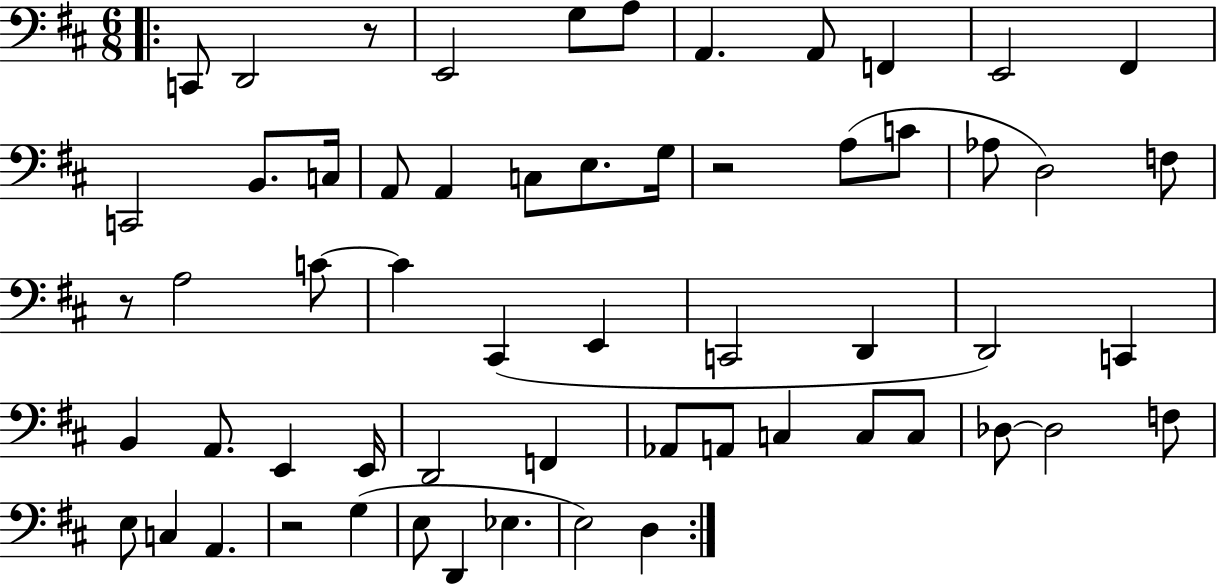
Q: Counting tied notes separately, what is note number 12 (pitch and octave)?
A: B2